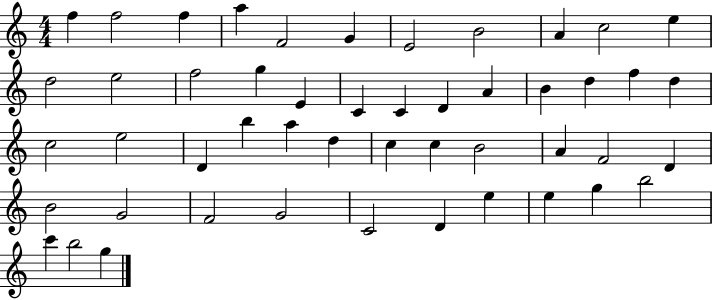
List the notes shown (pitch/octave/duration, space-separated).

F5/q F5/h F5/q A5/q F4/h G4/q E4/h B4/h A4/q C5/h E5/q D5/h E5/h F5/h G5/q E4/q C4/q C4/q D4/q A4/q B4/q D5/q F5/q D5/q C5/h E5/h D4/q B5/q A5/q D5/q C5/q C5/q B4/h A4/q F4/h D4/q B4/h G4/h F4/h G4/h C4/h D4/q E5/q E5/q G5/q B5/h C6/q B5/h G5/q